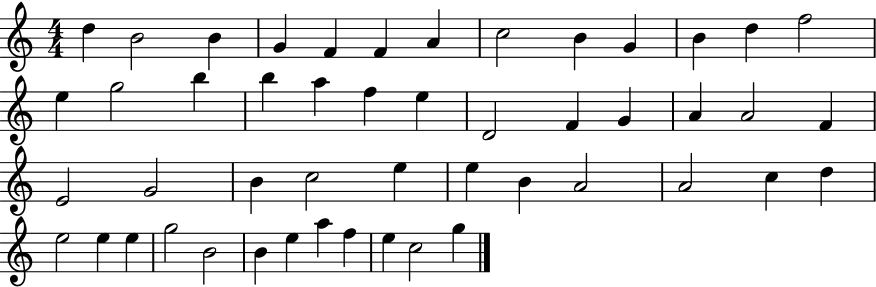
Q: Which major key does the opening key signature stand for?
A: C major